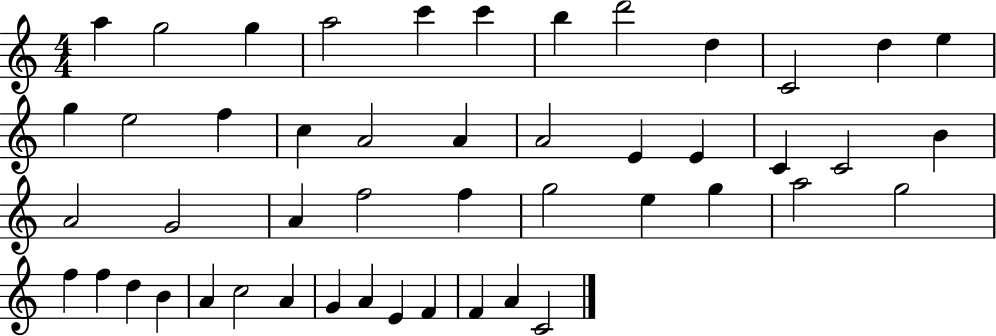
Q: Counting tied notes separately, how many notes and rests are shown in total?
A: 48